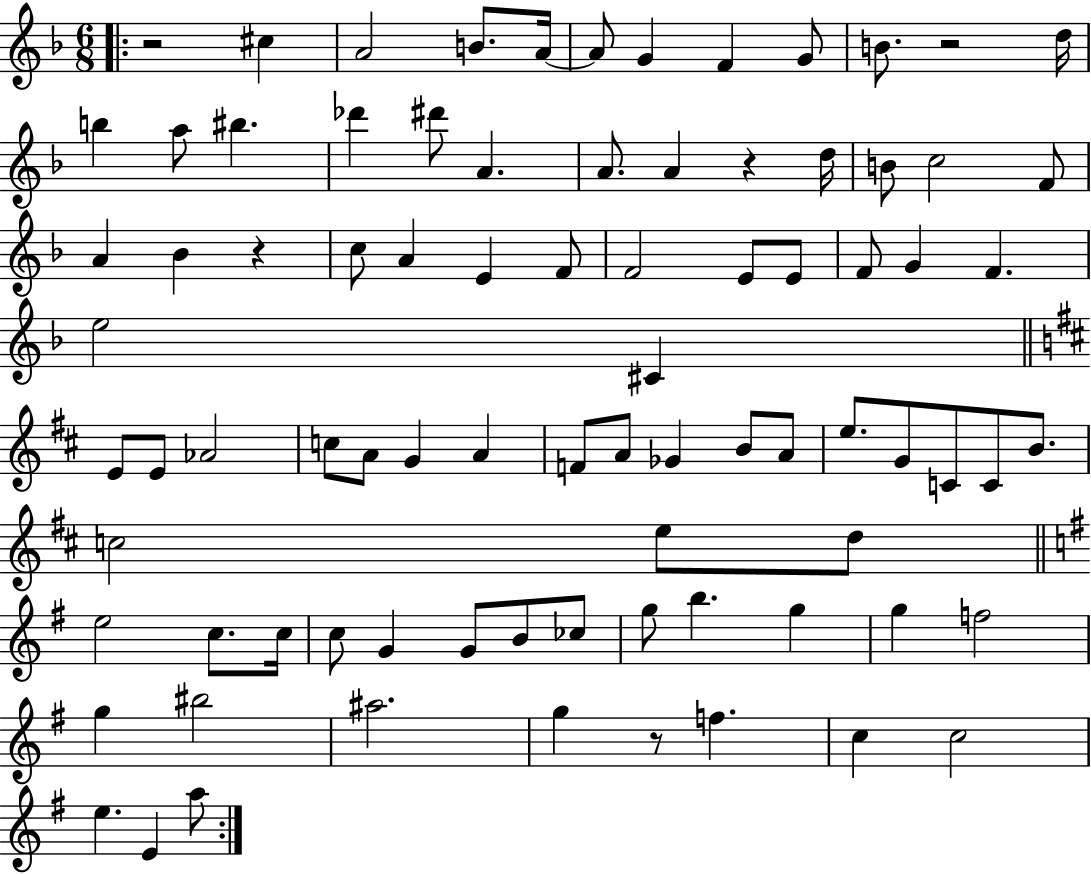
R/h C#5/q A4/h B4/e. A4/s A4/e G4/q F4/q G4/e B4/e. R/h D5/s B5/q A5/e B#5/q. Db6/q D#6/e A4/q. A4/e. A4/q R/q D5/s B4/e C5/h F4/e A4/q Bb4/q R/q C5/e A4/q E4/q F4/e F4/h E4/e E4/e F4/e G4/q F4/q. E5/h C#4/q E4/e E4/e Ab4/h C5/e A4/e G4/q A4/q F4/e A4/e Gb4/q B4/e A4/e E5/e. G4/e C4/e C4/e B4/e. C5/h E5/e D5/e E5/h C5/e. C5/s C5/e G4/q G4/e B4/e Cb5/e G5/e B5/q. G5/q G5/q F5/h G5/q B#5/h A#5/h. G5/q R/e F5/q. C5/q C5/h E5/q. E4/q A5/e